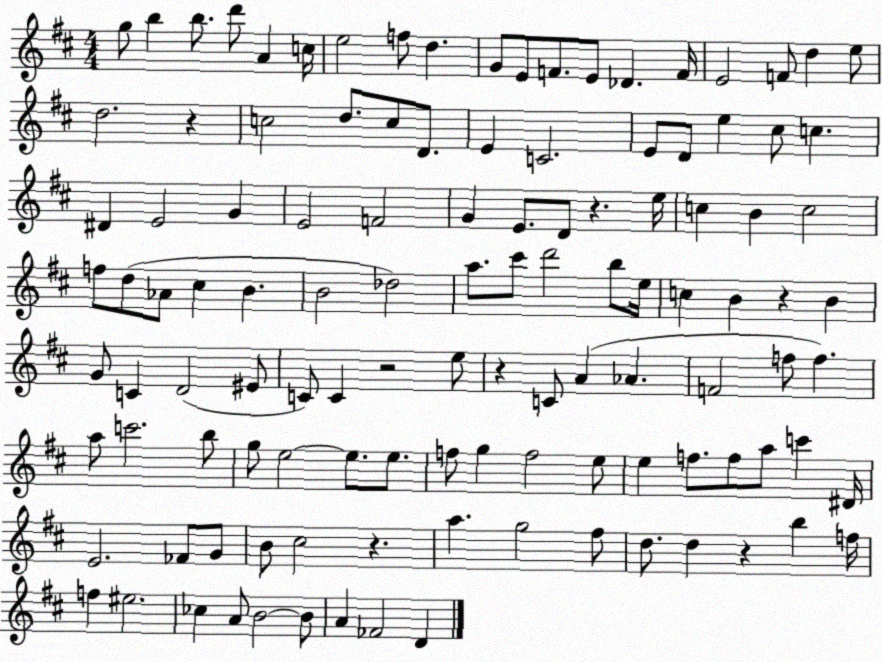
X:1
T:
M:4/4
L:1/8
K:D
g b2 b3/2 d' A2 =c/2 | e4 =f d3 | G E =F3/2 E _D3 =F/2 | E4 =F d2 e |
d6 z2 | =c4 d3/2 =c D3/2 | E2 =C6 | E D e2 c =c3 |
^D2 E4 G2 | E4 =F4 | G2 E3/2 D z3 e/2 | =c2 B2 =c4 |
=f (d _A c2 B3 | B4 _d4) | a3/2 c' d'4 b e/2 | =c2 B2 z2 B2 |
G =C2 (D4 ^E | =C) =C2 z4 e | z2 =C (A2 _A3 | =F4 =f =f3) |
a =c'6 b | g e4- e3/2 e3/2 | =f g2 =f4 e | e2 =f3/2 =f a =c'2 ^D/2 |
E6 _F G | B c4 z3 | a3 g4 f | d3/2 d2 z2 b2 =f/2 |
=f2 ^e6 | _c2 A B4- B | A2 _F4 D2 |]